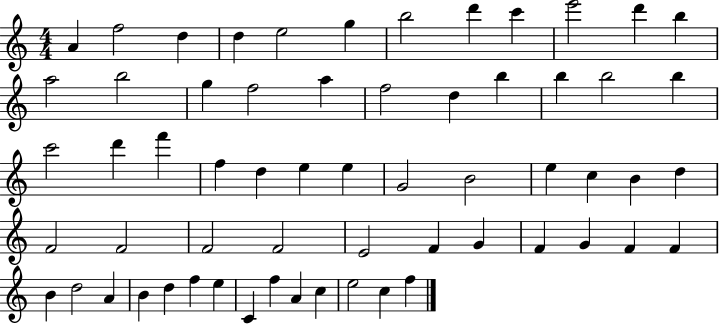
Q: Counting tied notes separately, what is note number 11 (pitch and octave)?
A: D6